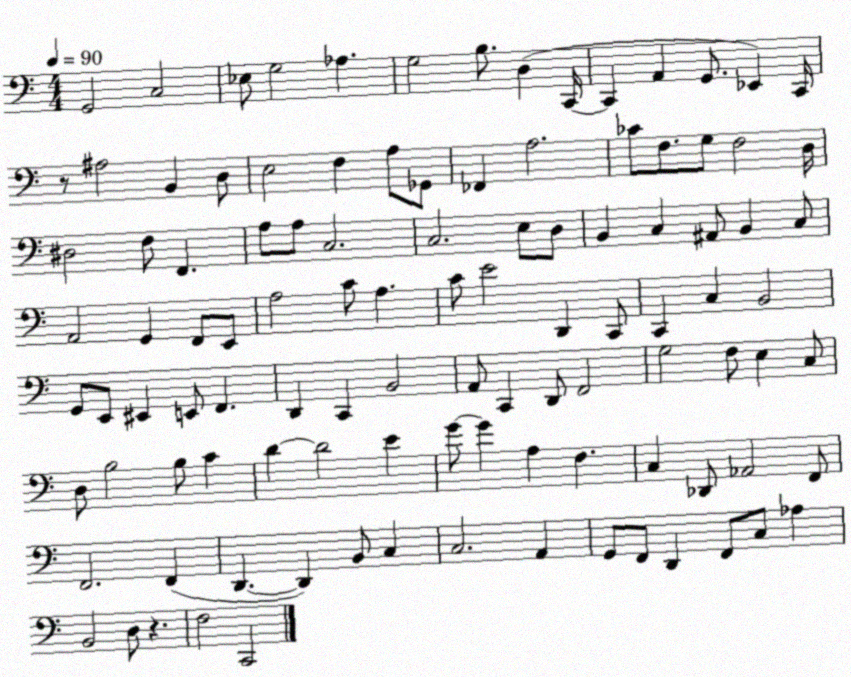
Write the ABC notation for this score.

X:1
T:
M:4/4
L:1/8
Q:1/4=90
K:C clef=bass
G,,4 C,4 | _E, G,4 _A,3 | G,4 B,3/2 (D,2 C,,/2- | C,,2 A,,2 G,,3/2 _E,,2) C,,/2 |
z ^A,4 B,,2 D, | E,4 F,2 A, _G,, | _F,,2 A,6 | _C F,3/2 G, F,4 D,/2 |
^D,4 F, F,,3 | A, A, C,6 | C,6 E, D, | B,,2 C,2 ^A,, B,,2 C, |
A,,4 G,,2 F,, E,, | A,4 C A,3 | C E4 D,,2 C,, | C,,2 C,2 B,,4 |
G,, E,, ^E,,2 =E,, F,,3 | D,,2 C,,2 B,,4 | A,, C,,2 D,, F,,4 | G,4 F, E,2 C, |
D, B,4 B, C2 | D2- D4 E2 | G- G2 A,2 F,3 | C,2 _D,, _A,,4 F,, |
F,,6 (F,,2 | D,,3- D,,2) B,, C,2 | C,6 A,,2 | G,, F,, D,,2 F,, C, _A,2 |
B,,4 D, z3 | F,4 C,,4 |]